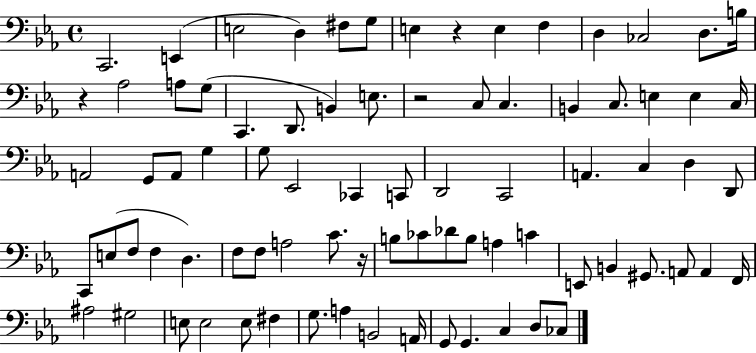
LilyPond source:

{
  \clef bass
  \time 4/4
  \defaultTimeSignature
  \key ees \major
  c,2. e,4( | e2 d4) fis8 g8 | e4 r4 e4 f4 | d4 ces2 d8. b16 | \break r4 aes2 a8 g8( | c,4. d,8. b,4) e8. | r2 c8 c4. | b,4 c8. e4 e4 c16 | \break a,2 g,8 a,8 g4 | g8 ees,2 ces,4 c,8 | d,2 c,2 | a,4. c4 d4 d,8 | \break c,8 e8( f8 f4 d4.) | f8 f8 a2 c'8. r16 | b8 ces'8 des'8 b8 a4 c'4 | e,8 b,4 gis,8. a,8 a,4 f,16 | \break ais2 gis2 | e8 e2 e8 fis4 | g8. a4 b,2 a,16 | g,8 g,4. c4 d8 ces8 | \break \bar "|."
}